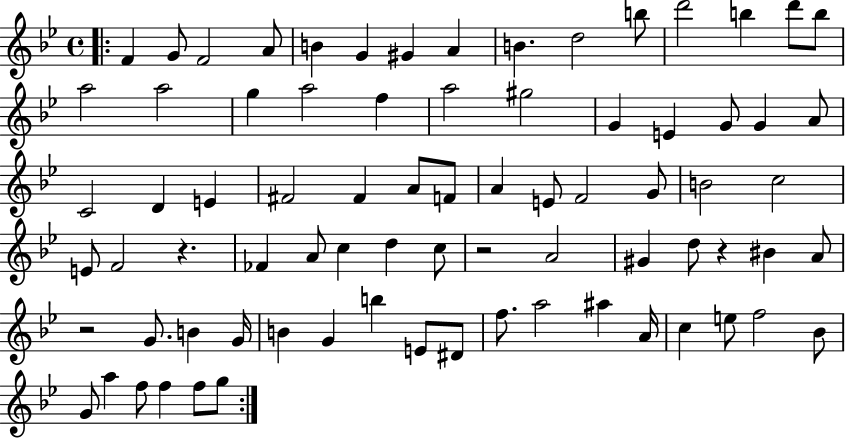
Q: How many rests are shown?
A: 4